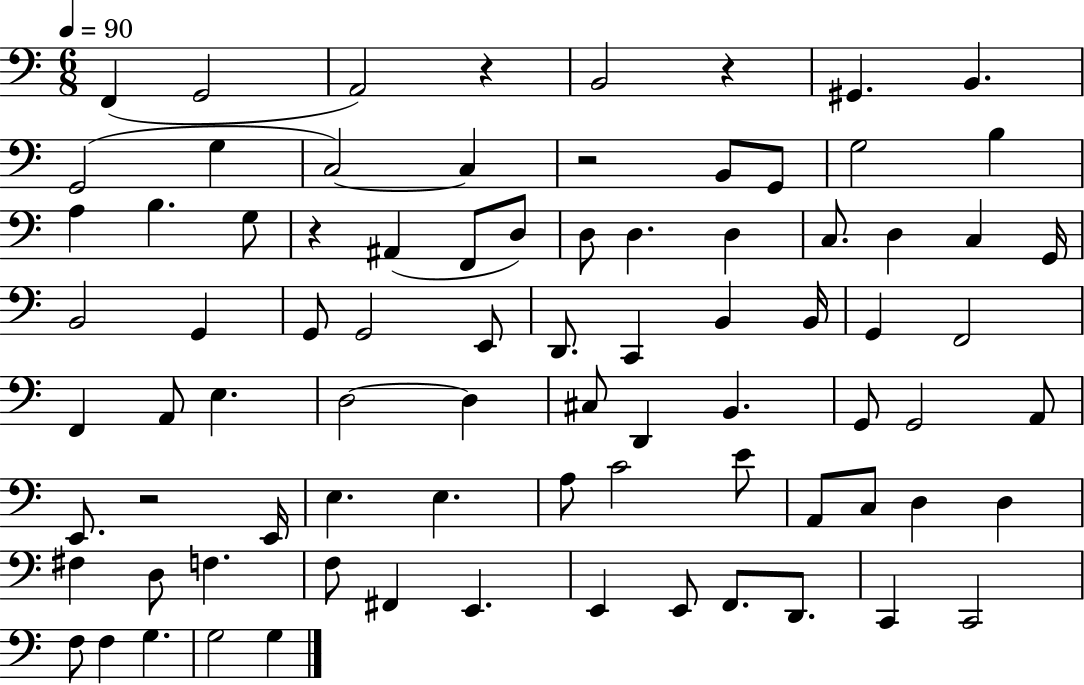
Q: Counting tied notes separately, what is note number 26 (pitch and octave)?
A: C3